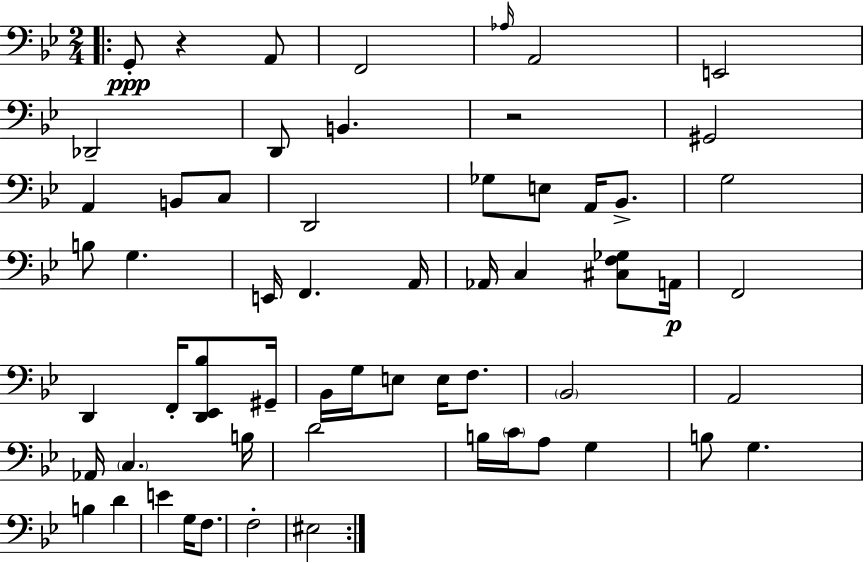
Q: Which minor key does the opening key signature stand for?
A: G minor